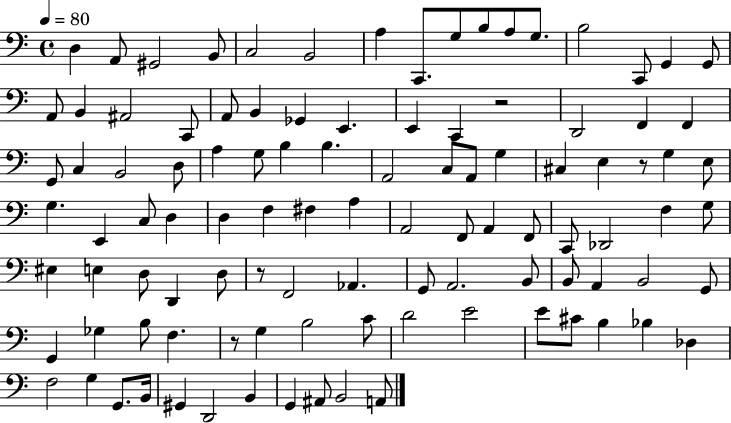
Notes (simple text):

D3/q A2/e G#2/h B2/e C3/h B2/h A3/q C2/e. G3/e B3/e A3/e G3/e. B3/h C2/e G2/q G2/e A2/e B2/q A#2/h C2/e A2/e B2/q Gb2/q E2/q. E2/q C2/q R/h D2/h F2/q F2/q G2/e C3/q B2/h D3/e A3/q G3/e B3/q B3/q. A2/h C3/e A2/e G3/q C#3/q E3/q R/e G3/q E3/e G3/q. E2/q C3/e D3/q D3/q F3/q F#3/q A3/q A2/h F2/e A2/q F2/e C2/e Db2/h F3/q G3/e E#3/q E3/q D3/e D2/q D3/e R/e F2/h Ab2/q. G2/e A2/h. B2/e B2/e A2/q B2/h G2/e G2/q Gb3/q B3/e F3/q. R/e G3/q B3/h C4/e D4/h E4/h E4/e C#4/e B3/q Bb3/q Db3/q F3/h G3/q G2/e. B2/s G#2/q D2/h B2/q G2/q A#2/e B2/h A2/e